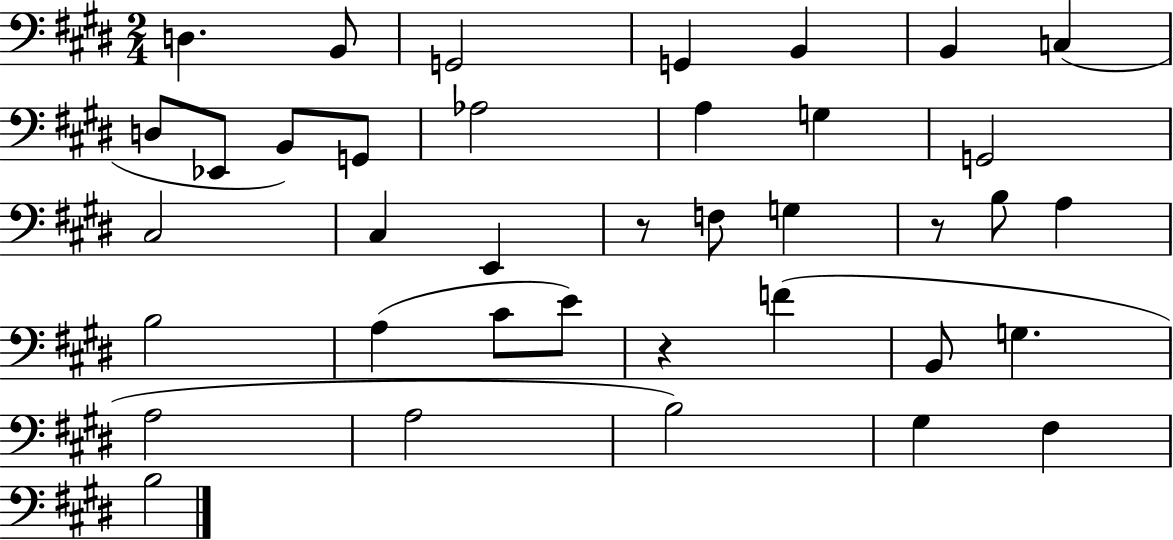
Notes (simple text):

D3/q. B2/e G2/h G2/q B2/q B2/q C3/q D3/e Eb2/e B2/e G2/e Ab3/h A3/q G3/q G2/h C#3/h C#3/q E2/q R/e F3/e G3/q R/e B3/e A3/q B3/h A3/q C#4/e E4/e R/q F4/q B2/e G3/q. A3/h A3/h B3/h G#3/q F#3/q B3/h